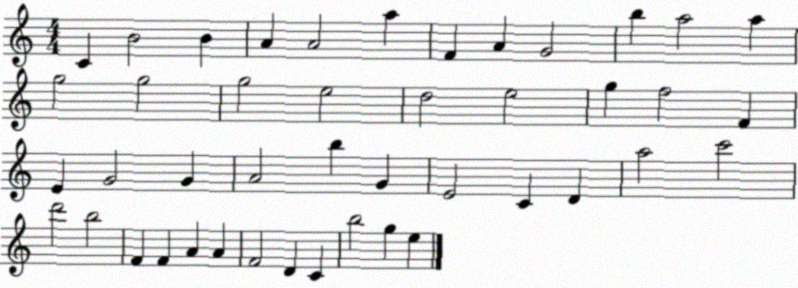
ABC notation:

X:1
T:
M:4/4
L:1/8
K:C
C2 B4 B2 | A2 A4 a2 | F2 A2 G4 | b2 a4 a2 |
g4 g4 | g4 e4 | d4 e4 | g2 f4 F2 |
E2 G4 G2 | A4 b2 G2 | E4 C2 D2 | a4 c'4 |
d'4 b4 | F2 F2 A2 A2 | F4 D2 C2 | b4 g2 e2 |]